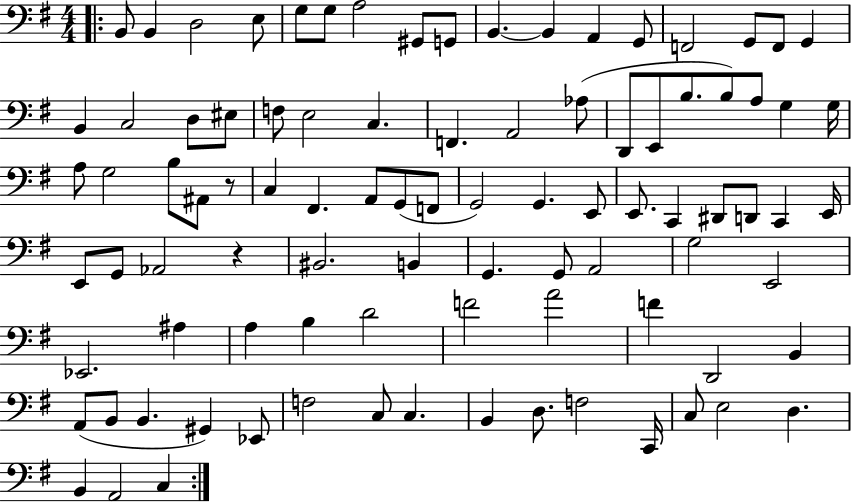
{
  \clef bass
  \numericTimeSignature
  \time 4/4
  \key g \major
  \repeat volta 2 { \bar ".|:" b,8 b,4 d2 e8 | g8 g8 a2 gis,8 g,8 | b,4.~ b,4 a,4 g,8 | f,2 g,8 f,8 g,4 | \break b,4 c2 d8 eis8 | f8 e2 c4. | f,4. a,2 aes8( | d,8 e,8 b8. b8) a8 g4 g16 | \break a8 g2 b8 ais,8 r8 | c4 fis,4. a,8 g,8( f,8 | g,2) g,4. e,8 | e,8. c,4 dis,8 d,8 c,4 e,16 | \break e,8 g,8 aes,2 r4 | bis,2. b,4 | g,4. g,8 a,2 | g2 e,2 | \break ees,2. ais4 | a4 b4 d'2 | f'2 a'2 | f'4 d,2 b,4 | \break a,8( b,8 b,4. gis,4) ees,8 | f2 c8 c4. | b,4 d8. f2 c,16 | c8 e2 d4. | \break b,4 a,2 c4 | }
}